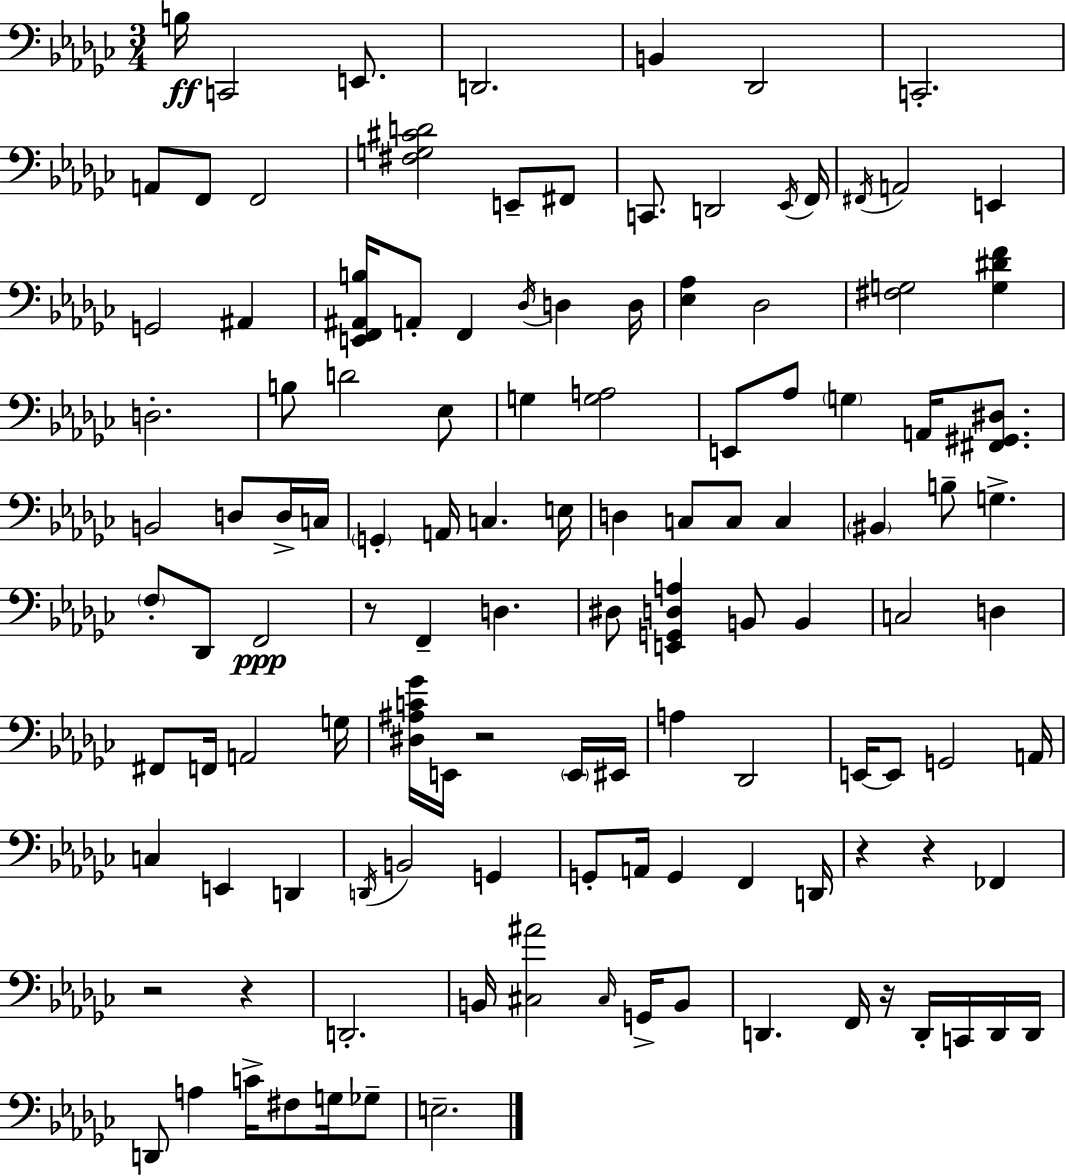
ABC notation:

X:1
T:
M:3/4
L:1/8
K:Ebm clef=bass
!ff!=B,/2 =C,,4 =E,,3/2 | =D,,6 | =B,,2 D,,4 | .=C,,6 |
=A,, F,, F,,4 | [^F,=G,^C=D]4 !tenuto!=E,, ^F,, | =C,,3/2 =D,,4 {/E,,/2} F,,/2 | {/^F,,/2} =A,,4 =E,,2 |
=G,,4 ^A,,2 | [=E,,F,,^A,,=B,]/2 .=A,, F,,2 {/D,/2} =D,2 =D,/2 | [E,A,]2 D,4 | [^F,=G,]4 [=G,^D=F]2 |
.=D,6 | =B, =D4 E, | =G,2 [=G,=A,]4 | =E,, A, =G,2 =A,,/2 [^F,,^G,,^D,]3/2 |
=B,,4 =D, !accent!=D,/2 =C,/2 | .=G,,2 =A,,/2 =C,3 =E,/2 | =D,2 =C, =C, =C,2 | ^B,,2 !tenuto!=B, !accent!=G,3 |
.F, D,, !ppp!F,,4 | z !tenuto!F,,2 =D,3 | ^D, [=E,,=G,,=D,=A,]2 =B,, =B,,2 | =C,4 =D,2 |
^F,, =F,,/2 =A,,4 =G,/2 | [^D,^A,=CG]/2 =E,,/2 z4 =E,,/2 ^E,,/2 | =A,2 D,,4 | =E,,/2- =E,, =G,,4 =A,,/2 |
=C,2 =E,,2 =D,,2 | {/=D,,/2} =B,,4 =G,,2 | .=G,, =A,,/2 =G,,2 F,,2 =D,,/2 | z2 z2 _F,,2 |
z4 z2 | .=D,,6 | =B,,/2 [^C,^A]4 {^C,/2} !accent!=G,,/2 =B,, | =D,,3 F,,/2 z/2 .=D,,/2 =C,,/2 =D,,/2 =D,,/2 |
=D,, =A,2 !accent!=C/2 ^F, =G,/2 !tenuto!_G, | !tenuto!=E,6 |]